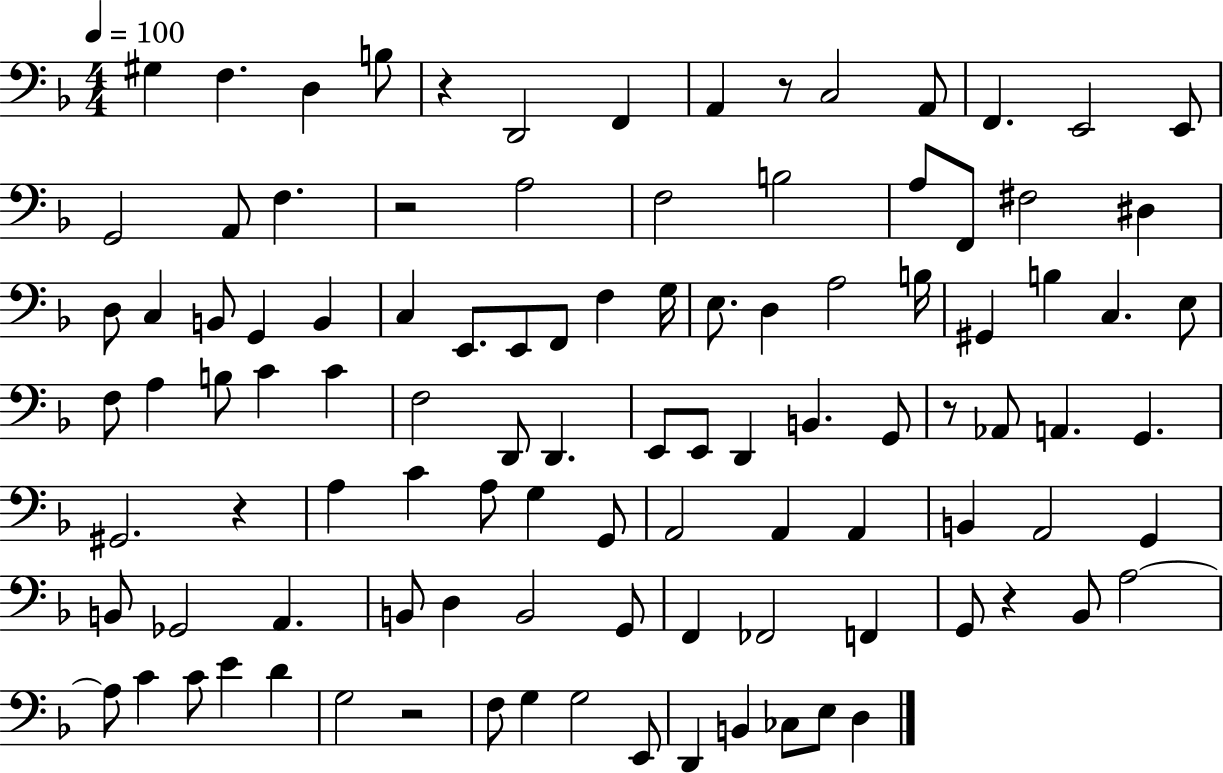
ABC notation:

X:1
T:
M:4/4
L:1/8
Q:1/4=100
K:F clef=bass
^G,2 F,3 D,2 =B, | z2 D,,4 F,,2 | A,,2 z C,4 A,, | F,,3 E,,4 E,, |
G,,4 A,, F,3 | z4 A,4 | F,4 =B,4 | A, F,, ^F,4 ^D,2 |
D, C,2 =B,, G,,2 =B,,2 | C,2 E,,3/2 E,, F,, F,2 G,/2 | E,3/2 D,2 A,4 =B,/2 | ^G,,2 =B,2 C,3 E, |
F, A,2 =B, C2 C2 | F,4 D,, D,,3 | E,, E,, D,,2 =B,,3 G,, | z _A,, =A,,3 G,,3 |
^G,,6 z2 | A,2 C2 A, G,2 G,, | A,,4 A,,2 A,,2 | =B,,2 A,,4 G,,2 |
=B,, _G,,4 A,,3 | =B,, D,2 =B,,4 G,, | F,,2 _F,,4 =F,,2 | G,, z2 B,, A,4- |
A, C2 C E2 D2 | G,4 z4 | F, G,2 G,4 E,, | D,,2 =B,,2 _C, E, D,2 |]